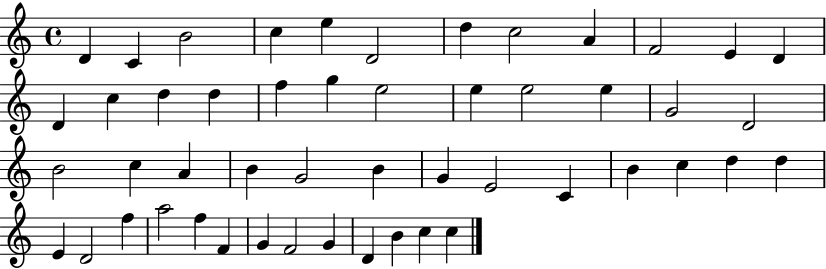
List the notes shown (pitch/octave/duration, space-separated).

D4/q C4/q B4/h C5/q E5/q D4/h D5/q C5/h A4/q F4/h E4/q D4/q D4/q C5/q D5/q D5/q F5/q G5/q E5/h E5/q E5/h E5/q G4/h D4/h B4/h C5/q A4/q B4/q G4/h B4/q G4/q E4/h C4/q B4/q C5/q D5/q D5/q E4/q D4/h F5/q A5/h F5/q F4/q G4/q F4/h G4/q D4/q B4/q C5/q C5/q